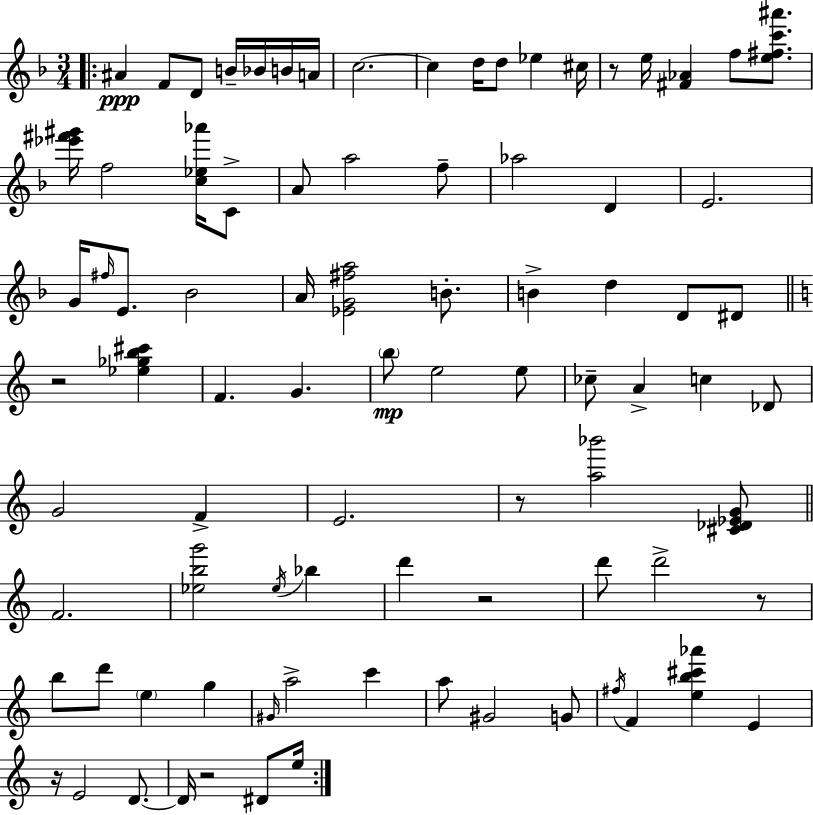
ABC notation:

X:1
T:
M:3/4
L:1/8
K:Dm
|: !ppp!^A2 F D !tenuto!=B/2 _B/2 =B/2 =A/2 | c6- | c2 d/2 d _e2 ^c/2 | z e/2 [^F_A]2 =f [e^fc'^a']3/2 |
[_e'^f'^g']/2 =f4 [c_e_a']/2 !accent!C | A a4 !tenuto!f | _a4 D2 | E6 |
G/2 {^f/2} E3/2 B4 | A/2 [_EG^fa]4 .=B3/2 | !accent!=B2 d2 D ^D ||
K:C
z4 [_e_gb^c']2 | F3 G3 | !mp!b e4 e | !tenuto!_c !accent!A2 =c2 _D |
G4 !accent!F2 | E6 | z [a_b']4 [^C_D_EG] ||
K:C
F6 | [_ebg']4 {/_e/2} _b2 | d'2 z4 | d' !accent!d'4 z |
b d' e2 g2 | {^G/2} !accent!a4 c'2 | a ^G4 =G | {/^f/2} =F2 [eb^c'_a']2 E2 |
z/2 E4 D3/2- | D/2 z4 ^D e/2 :|